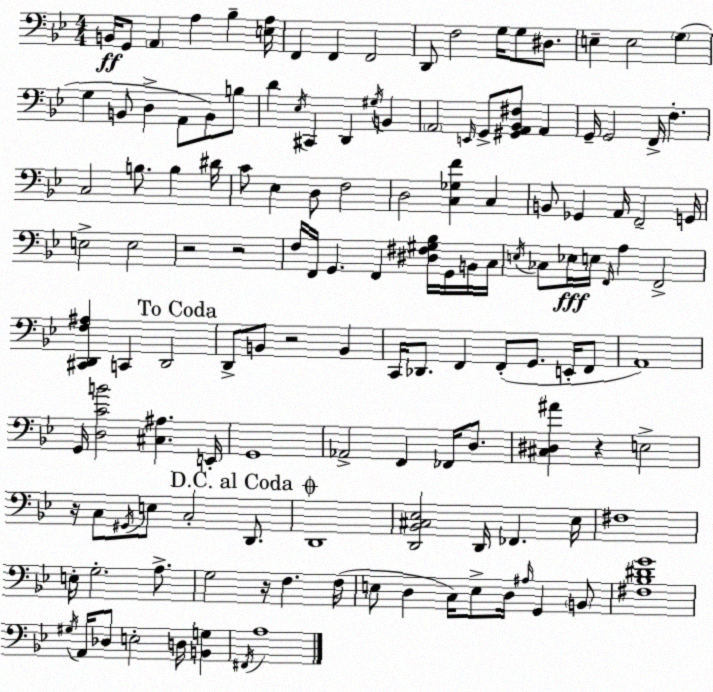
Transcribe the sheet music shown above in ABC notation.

X:1
T:
M:4/4
L:1/8
K:Gm clef=bass
!ff!=B,,/2 G,, A,,2 A,2 !tenuto!_B,2 [=E,A,]/2 | F,,2 F,,2 F,,4 | D,, F,4 G,/2 G, ^D,3/2 | !tenuto!=E,2 =E,4 (G,2 |
G,2 =B,, !accent!D,2 A,, =B,,) =B, | D2 {/E,/2} ^C,,2 D,,2 {/^G,/2} =B,,2 | A,,4 {=E,,/2} !accent!G,, [^G,,A,,B,,^F,] A,,2 | !tenuto!G,,/2 G,,4 !accent!F,,/2 .F,3 |
C,4 =B,3/2 =B,2 ^D/2 | C E,2 D, F,4 | D,4 [C,_G,F]2 C,2 | =B,, _G,,2 A,,/2 !tenuto!F,,4 =G,,/2 |
!accent!=E,4 =E,4 | z4 z4 | F,/2 F,,/2 G,,3 F,,2 [^D,^F,^G,B,]/2 =G,,/2 =B,,/2 C,/2 | {/=E,/2} _C, !fff!_E,/2 =E,/2 {F,,/2} A,2 !accent!F,,4 |
[^C,,D,,F,^A,]2 =C,,2 D,,4 "^To Coda"| !accent!D,, =B,, z4 =B,,2 | C,,/2 _D,,3/2 F,,2 (.F,, G,,3/2 .=E,,/2 F,, | A,,8) |
G,,/2 [D,C=B]4 [^C,^A,]3 .=E,,/2 | G,,8 | !accent!_A,,4 F,,2 _F,,/2 D,3/2 | [^C,^D,^A]2 z2 !accent!=E,4 |
z/2 C, {/^G,,/2} =E, .C,4 D,,3/2 "^D.C. al Coda"| !coda!D,,8 | [D,,B,,^C,E,]4 D,,/2 _F,,3 E,/2 | ^F,8 |
.=E,/2 .G,6 !accent!A,3/2 | G,4 z/2 F,3 (F,/2 | =E, D,2 C,/2) !accent!=E, D,/2 {^A,/2} G,,2 =B,, | [^F,B,^DG]8 |
{/^G,/2} A,,/2 _D, .=E,4 =D,/2 [=B,,=G,]2 | {/^F,,/2} A,8 |]